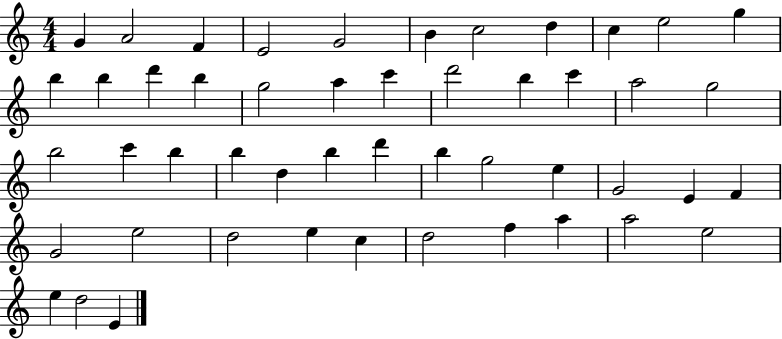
{
  \clef treble
  \numericTimeSignature
  \time 4/4
  \key c \major
  g'4 a'2 f'4 | e'2 g'2 | b'4 c''2 d''4 | c''4 e''2 g''4 | \break b''4 b''4 d'''4 b''4 | g''2 a''4 c'''4 | d'''2 b''4 c'''4 | a''2 g''2 | \break b''2 c'''4 b''4 | b''4 d''4 b''4 d'''4 | b''4 g''2 e''4 | g'2 e'4 f'4 | \break g'2 e''2 | d''2 e''4 c''4 | d''2 f''4 a''4 | a''2 e''2 | \break e''4 d''2 e'4 | \bar "|."
}